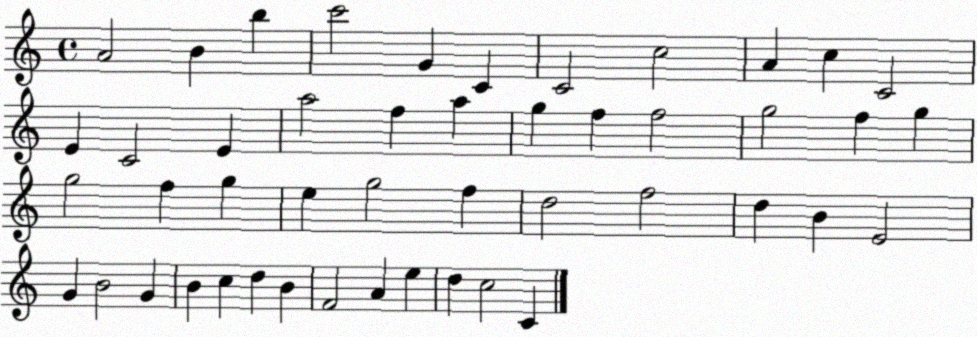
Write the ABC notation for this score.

X:1
T:
M:C
L:1/8
K:C
A4 B2 b2 | c'4 G2 C2 | C4 c4 | A2 c2 C4 |
E2 C4 E2 | a4 f2 a2 | g2 f2 f4 | g4 f2 g2 |
g4 f2 g2 | e2 g4 f2 | d4 f4 | d2 B2 E4 |
G2 B4 G2 | B2 c2 d2 B2 | F4 A2 e2 | d2 c4 C2 |]